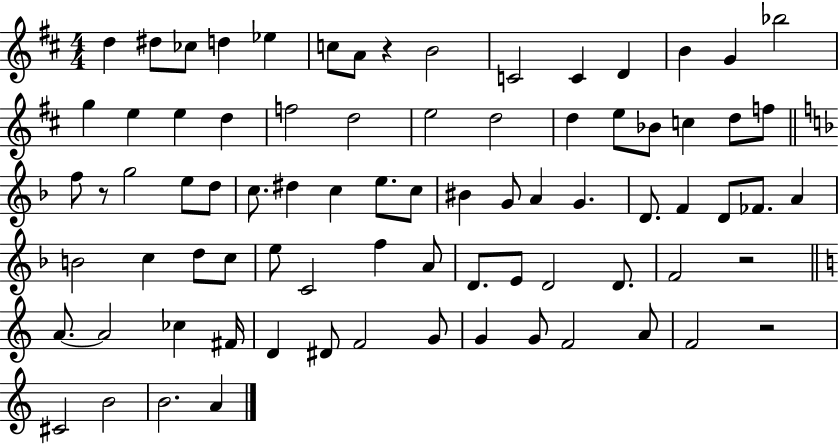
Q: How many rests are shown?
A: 4